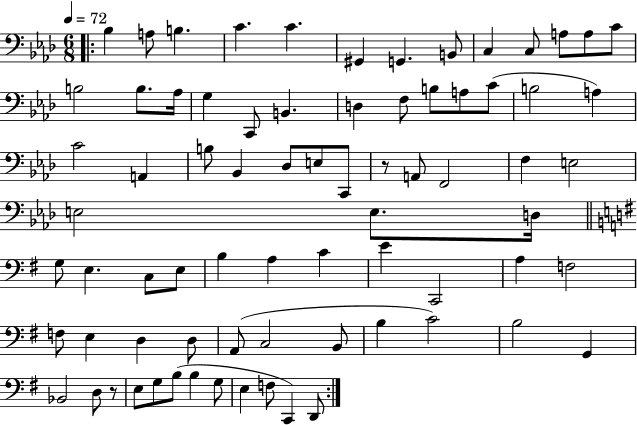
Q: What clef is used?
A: bass